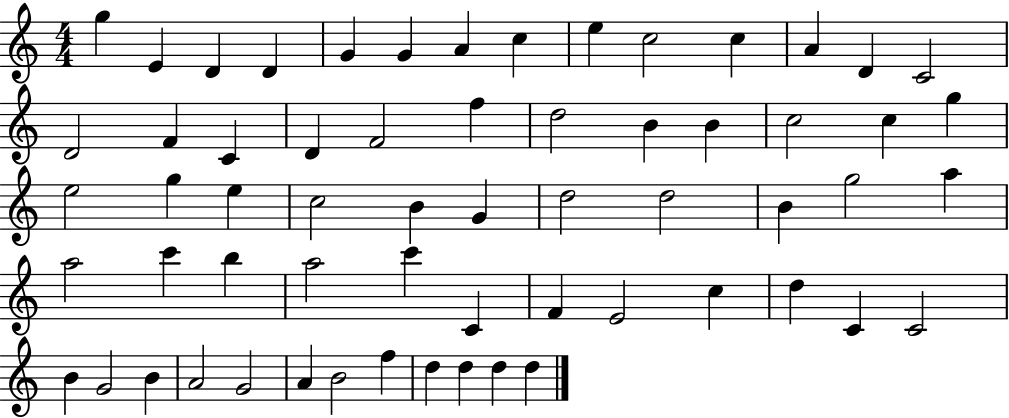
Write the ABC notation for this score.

X:1
T:
M:4/4
L:1/8
K:C
g2 E2 D2 D2 | G2 G2 A2 c2 | e2 c4 c2 | A2 D2 C4 |
D4 F2 C2 | D2 F4 f2 | d4 B2 B2 | c4 c2 g2 |
e4 g2 e2 | c4 B2 G2 | d4 d4 | B2 g4 a2 |
a4 c'2 b2 | a4 c'2 C2 | F2 E4 c2 | d2 C2 C4 |
B2 G4 B2 | A4 G4 | A2 B4 f2 | d2 d2 d2 d2 |]